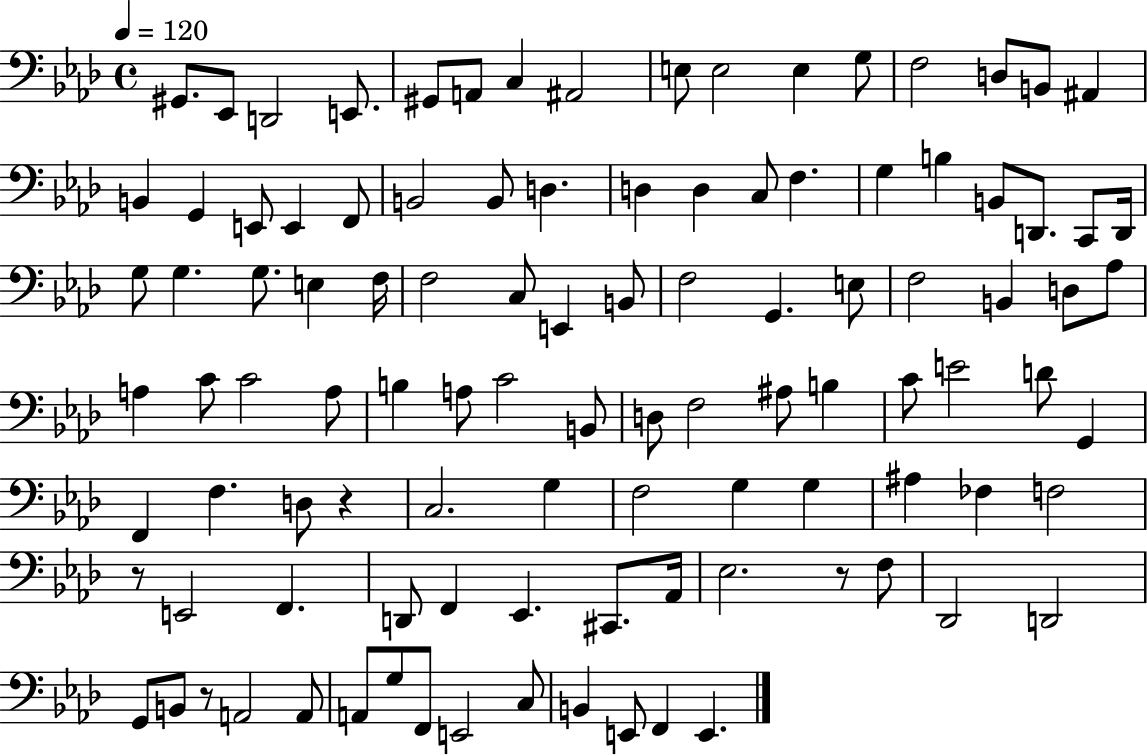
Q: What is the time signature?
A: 4/4